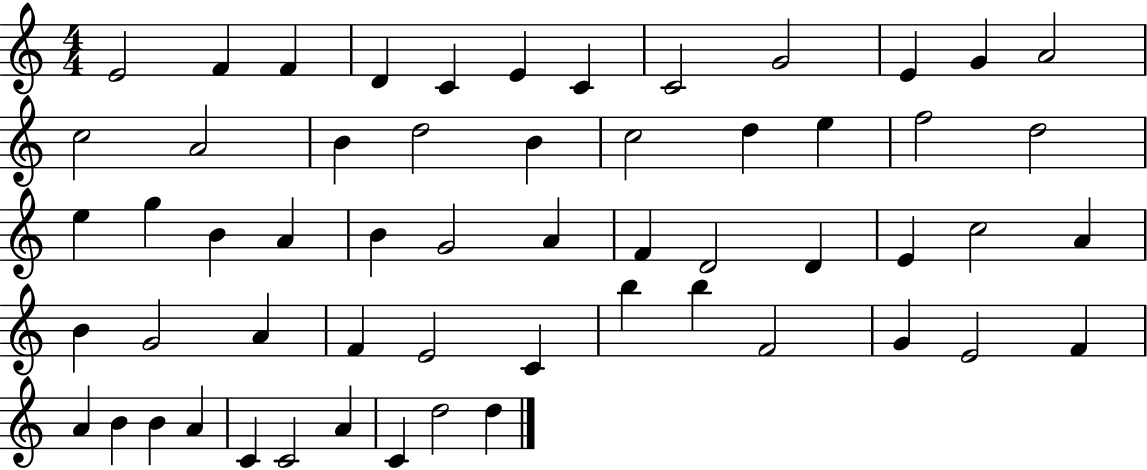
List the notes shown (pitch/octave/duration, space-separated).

E4/h F4/q F4/q D4/q C4/q E4/q C4/q C4/h G4/h E4/q G4/q A4/h C5/h A4/h B4/q D5/h B4/q C5/h D5/q E5/q F5/h D5/h E5/q G5/q B4/q A4/q B4/q G4/h A4/q F4/q D4/h D4/q E4/q C5/h A4/q B4/q G4/h A4/q F4/q E4/h C4/q B5/q B5/q F4/h G4/q E4/h F4/q A4/q B4/q B4/q A4/q C4/q C4/h A4/q C4/q D5/h D5/q